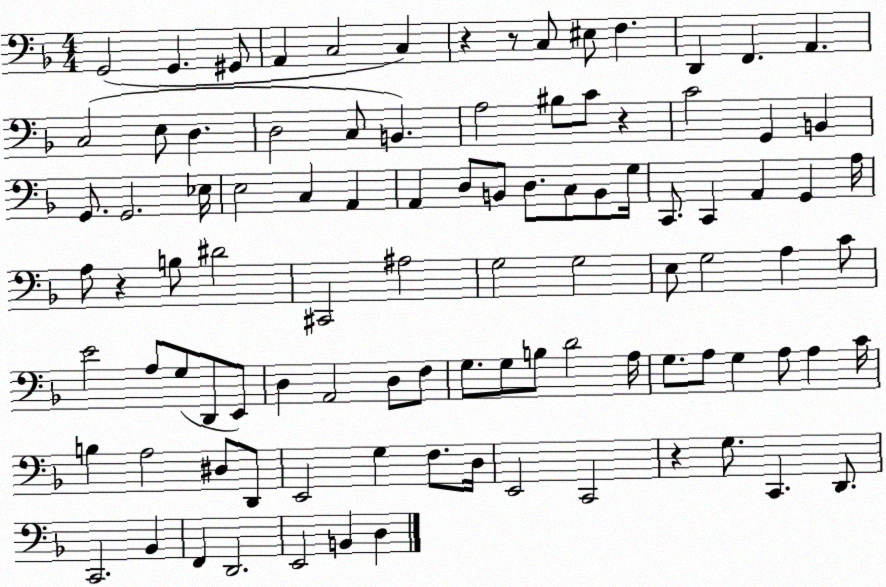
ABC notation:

X:1
T:
M:4/4
L:1/8
K:F clef=bass
(G,,4 G,,3 ^G,, | A,,2 C,4 C,2) | z2 z C, ^E, F,3 | D,,2 F,,3 A,,3 |
(C,4 E, D,3 | D,4 C, =B,,3) | A,4 ^B, C z2 | C4 G,,2 =B,,2 |
G,,3/2 G,,6 _E,/2 | E,4 C,2 A,,2 | A,,2 D, =B,, D,3/2 C, =B,, G,/2 | C,,3/2 C,,2 A,,2 G,,2 A,/2 |
A, z2 =B, ^D4 | ^C,,4 ^A,4 | G,4 G,4 | E, G,4 A,2 C |
E4 A, (G, D,, E,,) | D,2 A,,4 D, F, | G,3/2 G, =B, D4 A,/2 | G,3/2 A, G,2 A, A,2 C/2 |
=B,2 A,4 ^D, =D,, | E,,4 G,2 F,3/2 D,/2 | E,,4 C,,4 | z2 G,3/2 C,,3 D,,3/2 |
C,,6 B,,2 | F,,2 D,,6 | E,,4 =B,,2 D,2 |]